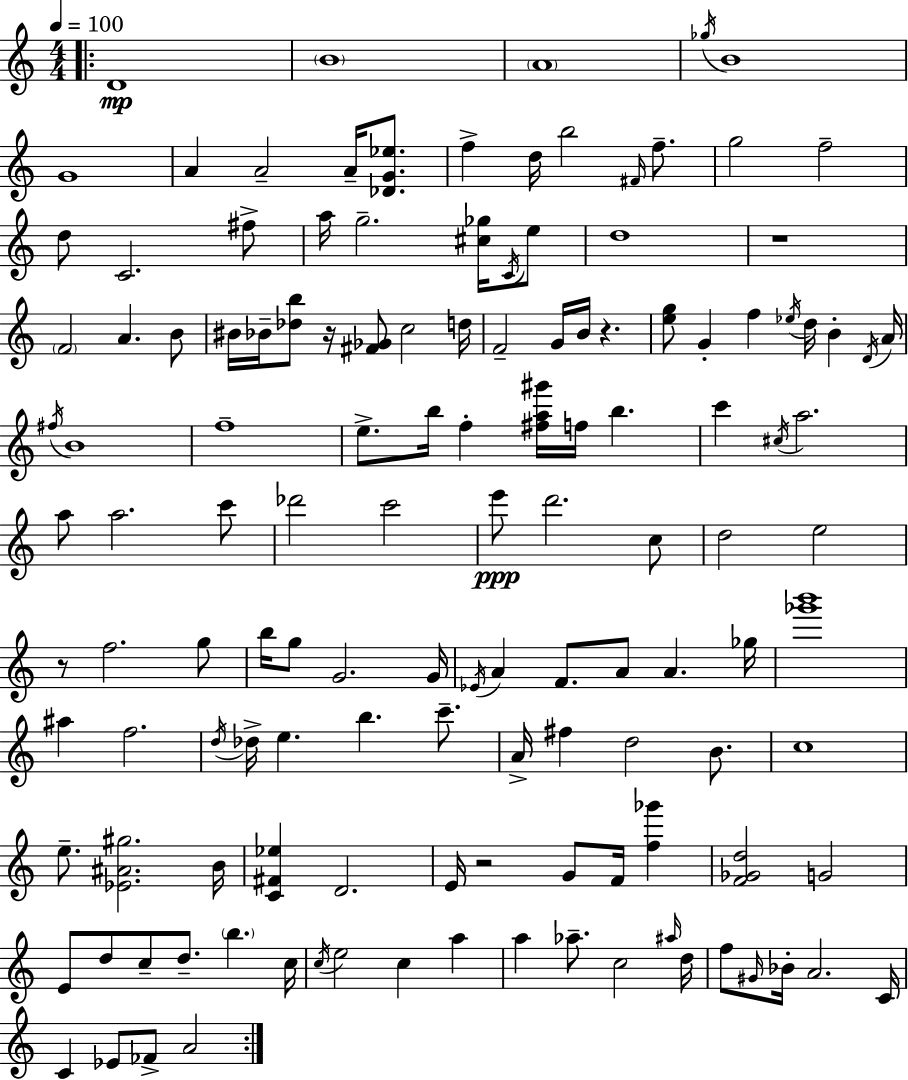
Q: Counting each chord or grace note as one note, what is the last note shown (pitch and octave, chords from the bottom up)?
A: A4